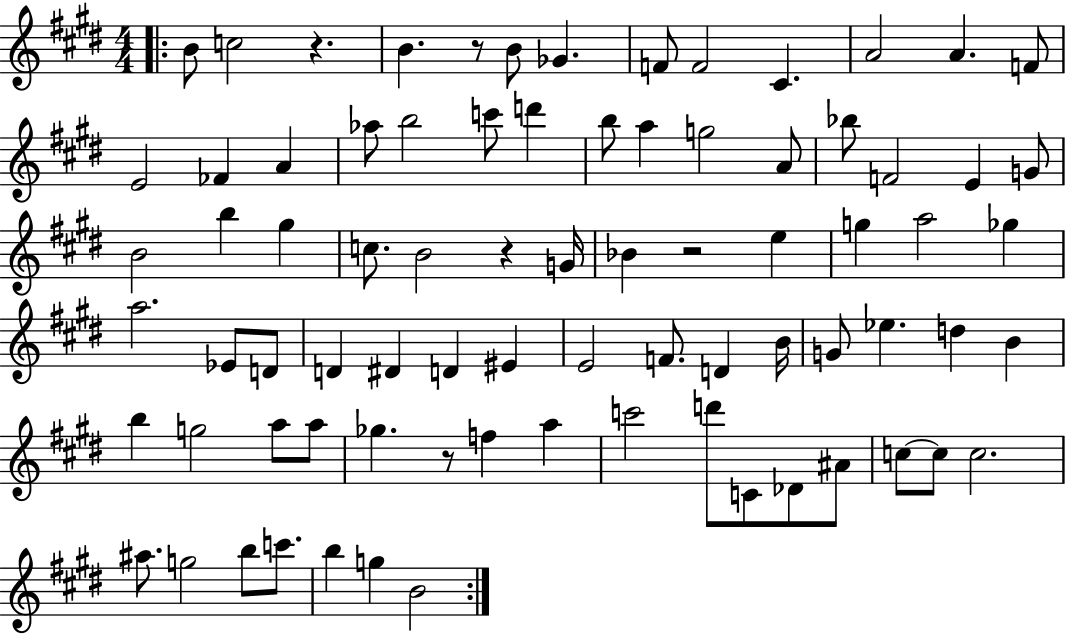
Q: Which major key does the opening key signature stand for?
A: E major